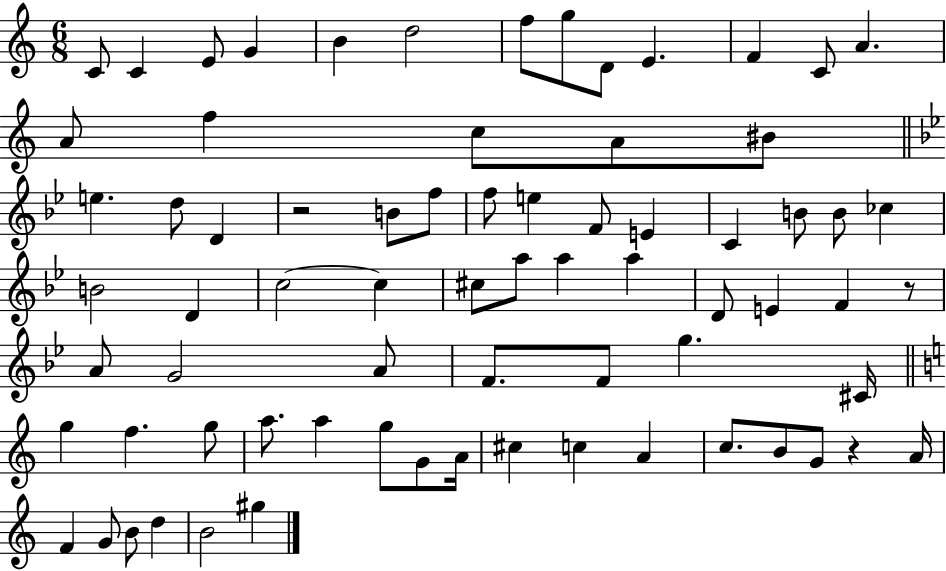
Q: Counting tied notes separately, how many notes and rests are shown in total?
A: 73